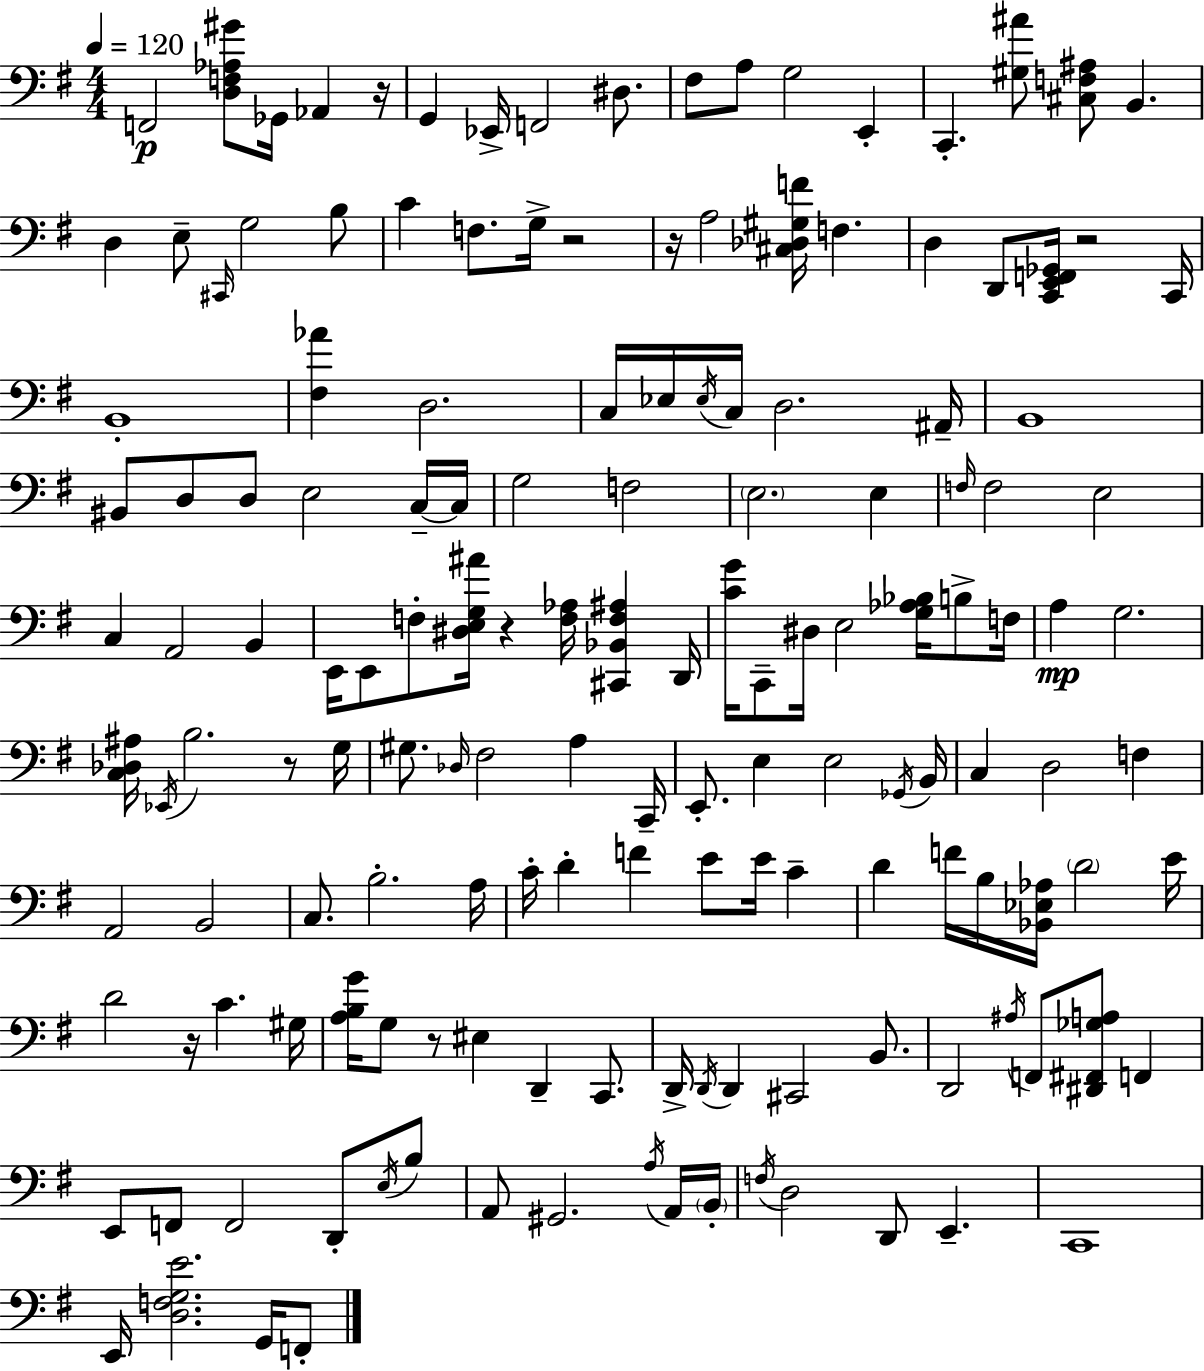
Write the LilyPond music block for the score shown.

{
  \clef bass
  \numericTimeSignature
  \time 4/4
  \key g \major
  \tempo 4 = 120
  f,2\p <d f aes gis'>8 ges,16 aes,4 r16 | g,4 ees,16-> f,2 dis8. | fis8 a8 g2 e,4-. | c,4.-. <gis ais'>8 <cis f ais>8 b,4. | \break d4 e8-- \grace { cis,16 } g2 b8 | c'4 f8. g16-> r2 | r16 a2 <cis des gis f'>16 f4. | d4 d,8 <c, e, f, ges,>16 r2 c,16 | \break b,1-. | <fis aes'>4 d2. | c16 ees16 \acciaccatura { ees16 } c16 d2. ais,16-- | b,1 | \break bis,8 d8 d8 e2 c16--~ c16 | g2 f2 | \parenthesize e2. e4 | \grace { f16 } f2 e2 | \break c4 a,2 b,4 | e,16 e,8 f8-. <dis e g ais'>16 r4 <f aes>16 <cis, bes, f ais>4 d,16 | <c' g'>16 c,8-- dis16 e2 <g aes bes>16 b8-> f16 | a4\mp g2. | \break <c des ais>16 \acciaccatura { ees,16 } b2. r8 g16 | gis8. \grace { des16 } fis2 a4 c,16-- | e,8.-. e4 e2 \acciaccatura { ges,16 } b,16 | c4 d2 f4 | \break a,2 b,2 | c8. b2.-. a16 | c'16-. d'4-. f'4 e'8 e'16 c'4-- | d'4 f'16 b16 <bes, ees aes>16 \parenthesize d'2 e'16 | \break d'2 r16 c'4. gis16 | <a b g'>16 g8 r8 eis4 d,4-- c,8. | d,16-> \acciaccatura { d,16 } d,4 cis,2 b,8. | d,2 \acciaccatura { ais16 } f,8 <dis, fis, ges a>8 f,4 | \break e,8 f,8 f,2 d,8-. \acciaccatura { e16 } b8 | a,8 gis,2. \acciaccatura { a16 } a,16 \parenthesize b,16-. | \acciaccatura { f16 } d2 d,8 e,4.-- | c,1 | \break e,16 <d f g e'>2. g,16 f,8-. | \bar "|."
}